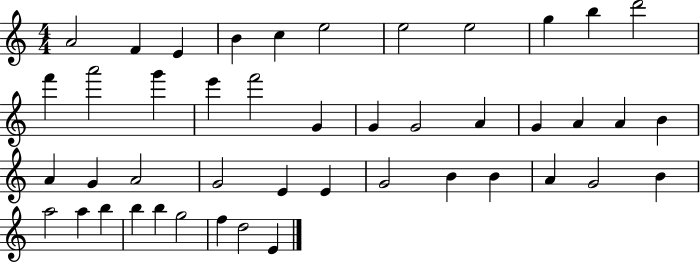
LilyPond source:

{
  \clef treble
  \numericTimeSignature
  \time 4/4
  \key c \major
  a'2 f'4 e'4 | b'4 c''4 e''2 | e''2 e''2 | g''4 b''4 d'''2 | \break f'''4 a'''2 g'''4 | e'''4 f'''2 g'4 | g'4 g'2 a'4 | g'4 a'4 a'4 b'4 | \break a'4 g'4 a'2 | g'2 e'4 e'4 | g'2 b'4 b'4 | a'4 g'2 b'4 | \break a''2 a''4 b''4 | b''4 b''4 g''2 | f''4 d''2 e'4 | \bar "|."
}